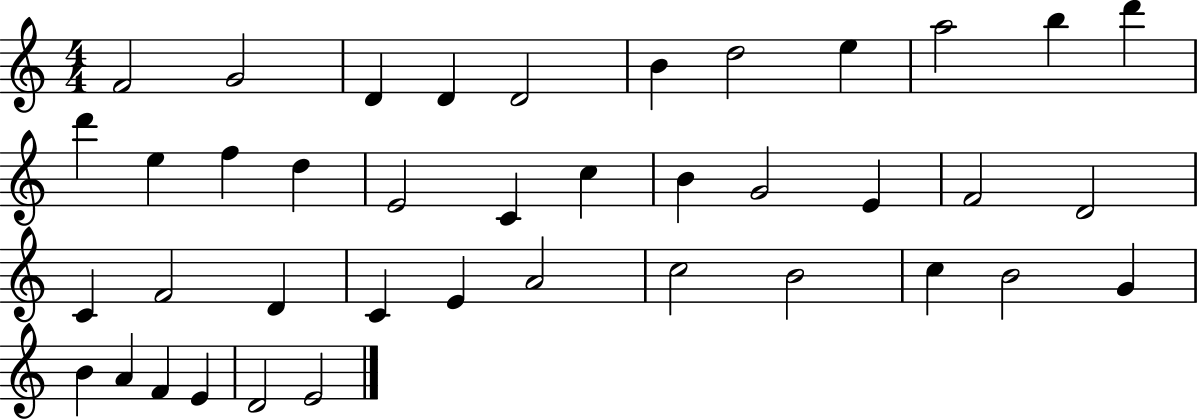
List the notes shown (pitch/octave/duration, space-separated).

F4/h G4/h D4/q D4/q D4/h B4/q D5/h E5/q A5/h B5/q D6/q D6/q E5/q F5/q D5/q E4/h C4/q C5/q B4/q G4/h E4/q F4/h D4/h C4/q F4/h D4/q C4/q E4/q A4/h C5/h B4/h C5/q B4/h G4/q B4/q A4/q F4/q E4/q D4/h E4/h